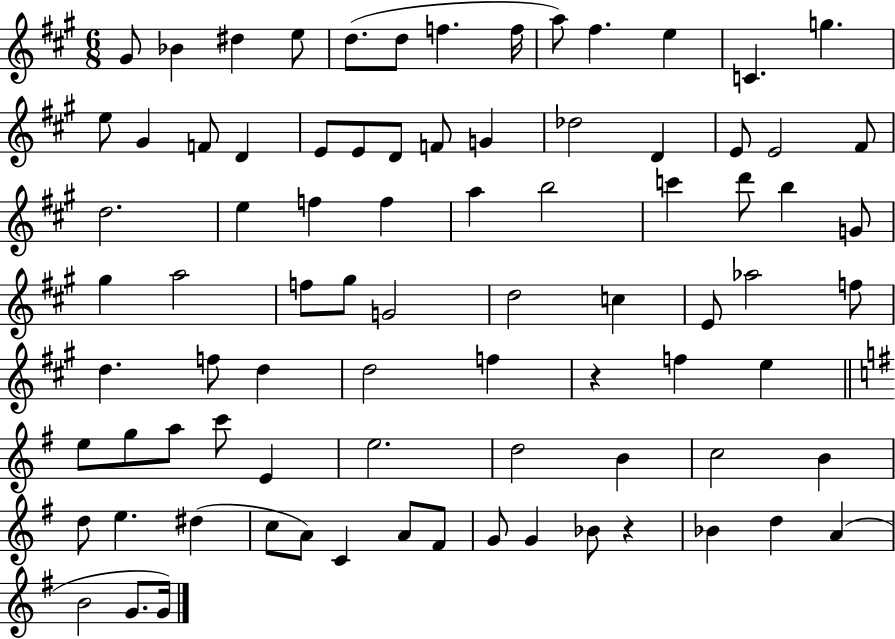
G#4/e Bb4/q D#5/q E5/e D5/e. D5/e F5/q. F5/s A5/e F#5/q. E5/q C4/q. G5/q. E5/e G#4/q F4/e D4/q E4/e E4/e D4/e F4/e G4/q Db5/h D4/q E4/e E4/h F#4/e D5/h. E5/q F5/q F5/q A5/q B5/h C6/q D6/e B5/q G4/e G#5/q A5/h F5/e G#5/e G4/h D5/h C5/q E4/e Ab5/h F5/e D5/q. F5/e D5/q D5/h F5/q R/q F5/q E5/q E5/e G5/e A5/e C6/e E4/q E5/h. D5/h B4/q C5/h B4/q D5/e E5/q. D#5/q C5/e A4/e C4/q A4/e F#4/e G4/e G4/q Bb4/e R/q Bb4/q D5/q A4/q B4/h G4/e. G4/s